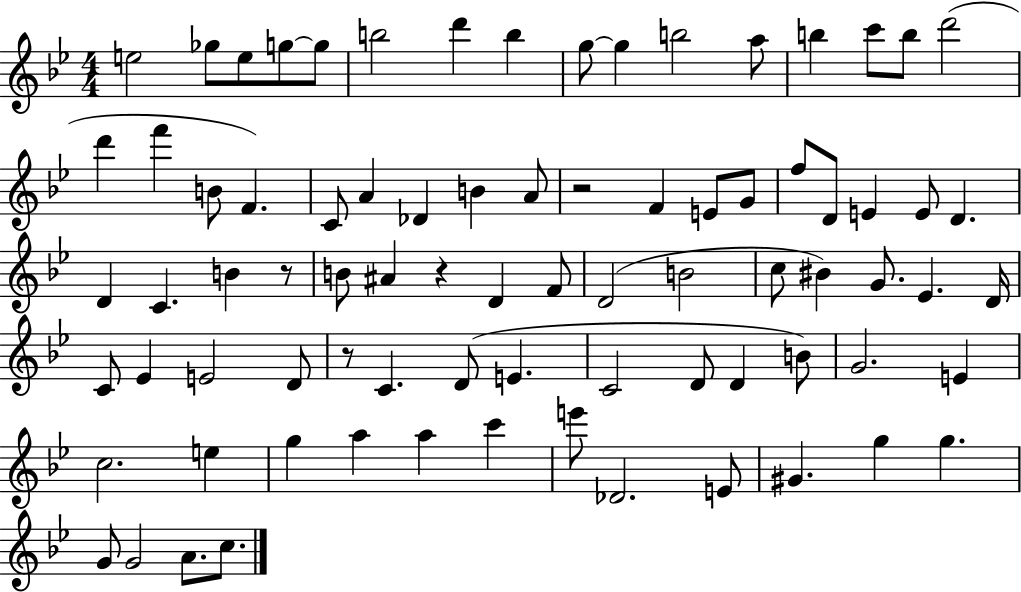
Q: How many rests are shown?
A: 4